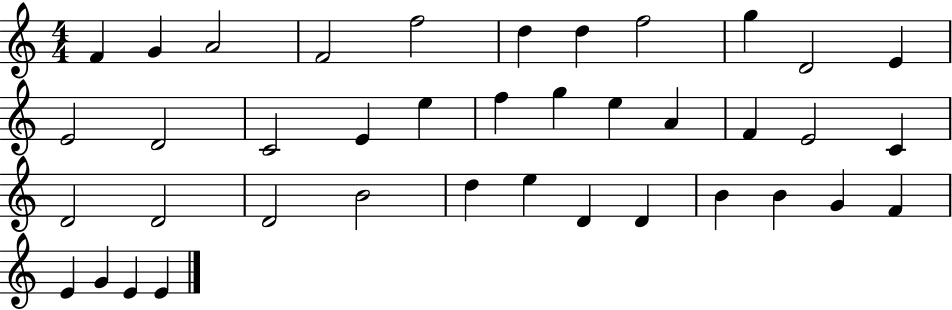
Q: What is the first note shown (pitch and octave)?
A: F4